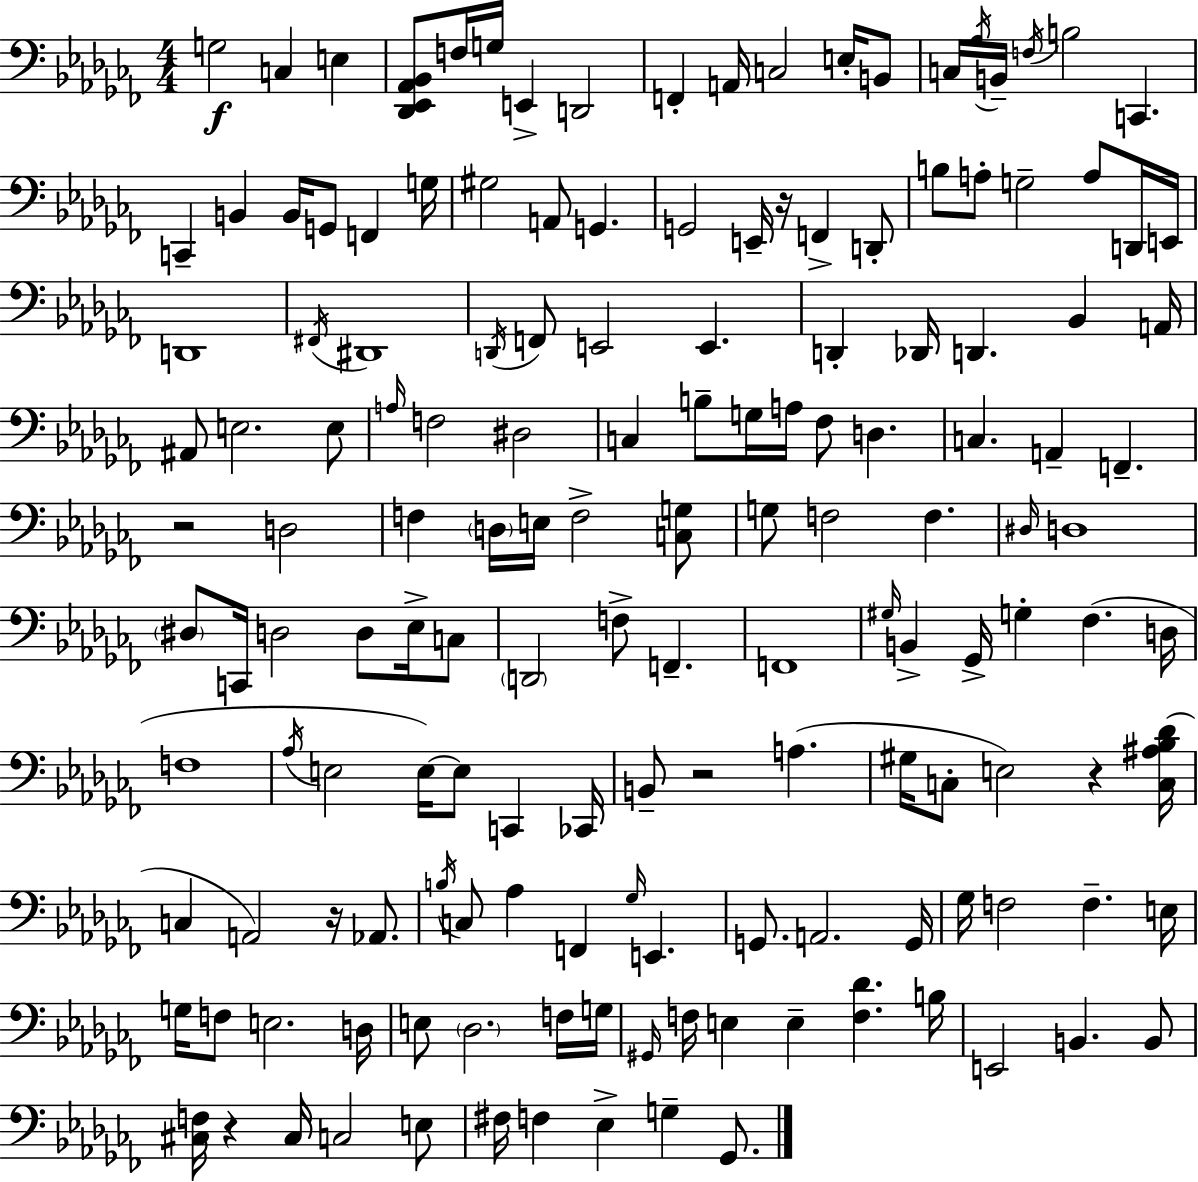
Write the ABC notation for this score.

X:1
T:
M:4/4
L:1/8
K:Abm clef=bass
!f!=G,4 =C,2 =E,2 | [D,,E,,A,,B,,] =F,/2 =G,/2 !accent!=E,,2 =D,,4 | .=F,,2 =A,,/2 =C,4 .=E,/2 =B,, | =C,/2 {/A,/2} !tenuto!=B,,/2 {/=F,/2} =B,4 =C,,3 |
!tenuto!=C,,2 =B,,2 =B,,/2 =G,, =F,,2 =G,/2 | ^G,4 =A,, =G,,3 | =G,,4 !tenuto!=E,,/2 z/2 !accent!=F,,2 .=D,, | =B, .=A, !tenuto!=G,4 =A, =D,,/2 =E,,/2 |
=D,,8 | {/^F,,/2} ^D,,8 | {/=D,,/2} =F,, =E,,4 =E,,3 | .=D,,2 _D,,/2 =D,,3 B,,2 =A,,/2 |
^A,, =E,6 =E, | {=A,/2} =F,4 ^D,4 | =C,2 !tenuto!=B, =G,/2 =A,/2 F, =D,3 | =C,3 !tenuto!=A,,2 !tenuto!=F,,3 |
z4 =D,4 | =F,2 =D,/2 =E,/2 !accent!=F,4 [=C,=G,] | =G, =F,4 =F,3 | {^D,/2} =D,8 |
^D, =C,,/2 =D,4 =D, !accent!E,/2 =C, | =D,,4 !accent!=F, !tenuto!=F,,3 | =F,,8 | {^G,/2} !accent!=B,,2 !accent!_G,,/2 .=G,2 (F,3 =D,/2 |
=F,8 | {/A,/2} =E,4 =E,/2-) =E, =C,,2 _C,,/2 | !tenuto!=B,, z4 (=A,3 | ^G,/2 .=C, =E,4) z2 ([=C,^A,B,D]/2 |
=C,2 =A,,4) z/2 _A,,3/2 | {/=B,/2} =C, A,2 =F,,2 {G,/2} =E,,3 | =G,,3/2 =A,,6 =G,,/2 | G,/2 =F,4 !tenuto!=F,3 =E,/2 |
=G,/2 =F, =E,6 =D,/2 | =E, D,6 =F,/2 =G,/2 | {^G,,/2} =F,/2 =E,2 !tenuto!=E,2 [=F,D]3 =B,/2 | =E,,4 =B,,3 =B,, |
[^C,=F,]/2 z2 ^C,/2 =C,4 =E, | ^F,/2 =F,2 !accent!E,2 !tenuto!=G,2 _G,,3/2 |]